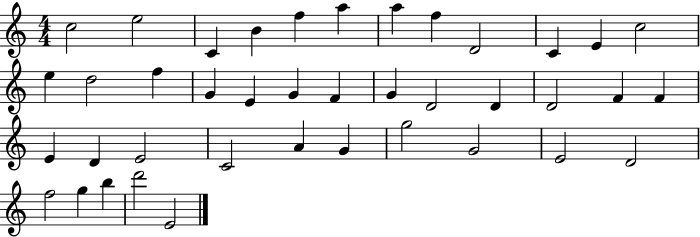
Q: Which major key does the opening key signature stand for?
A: C major